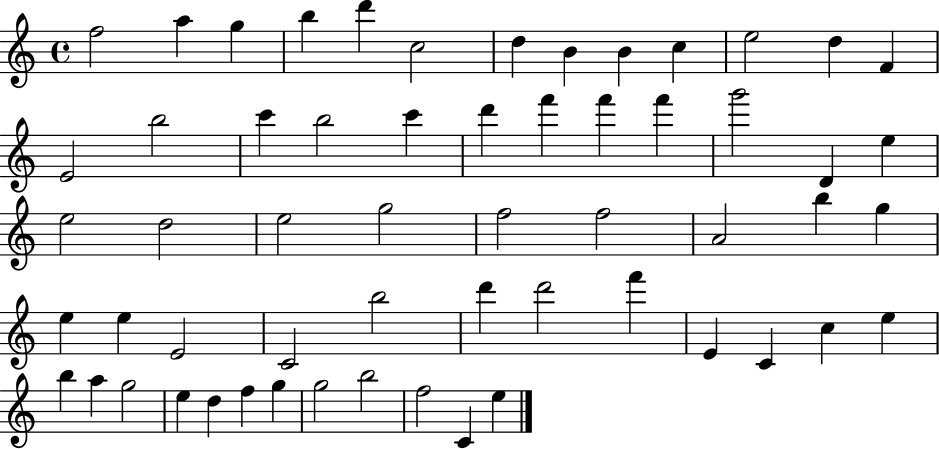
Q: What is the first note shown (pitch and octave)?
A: F5